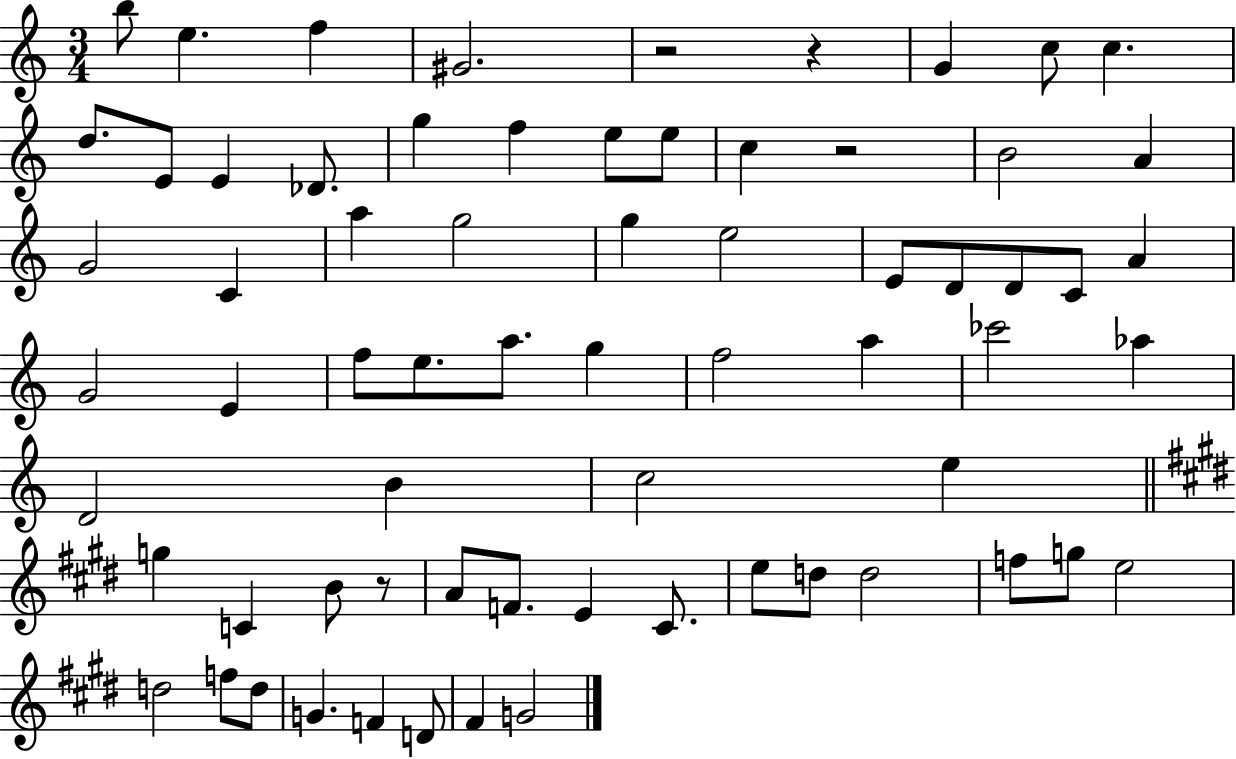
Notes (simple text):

B5/e E5/q. F5/q G#4/h. R/h R/q G4/q C5/e C5/q. D5/e. E4/e E4/q Db4/e. G5/q F5/q E5/e E5/e C5/q R/h B4/h A4/q G4/h C4/q A5/q G5/h G5/q E5/h E4/e D4/e D4/e C4/e A4/q G4/h E4/q F5/e E5/e. A5/e. G5/q F5/h A5/q Cb6/h Ab5/q D4/h B4/q C5/h E5/q G5/q C4/q B4/e R/e A4/e F4/e. E4/q C#4/e. E5/e D5/e D5/h F5/e G5/e E5/h D5/h F5/e D5/e G4/q. F4/q D4/e F#4/q G4/h